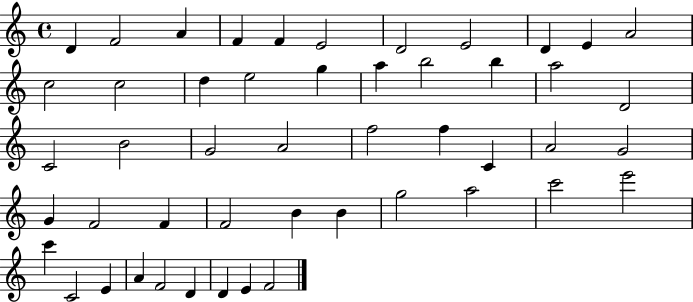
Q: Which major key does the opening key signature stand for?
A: C major